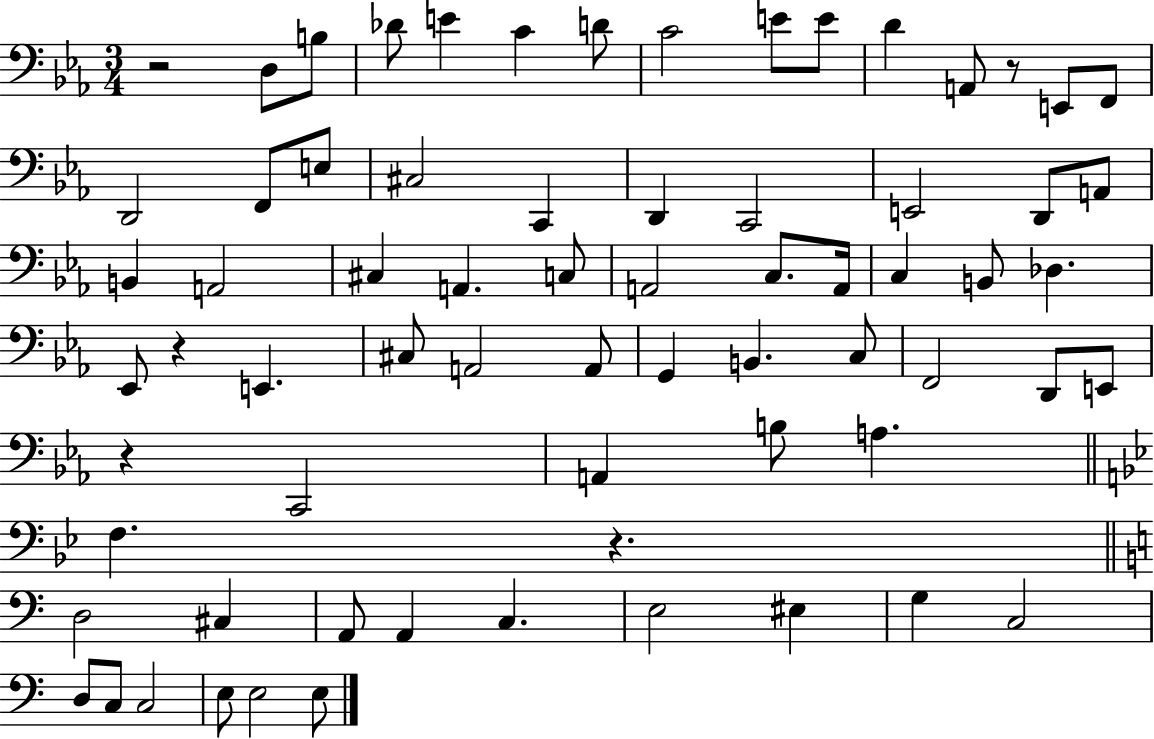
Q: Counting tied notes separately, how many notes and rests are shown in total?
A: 70